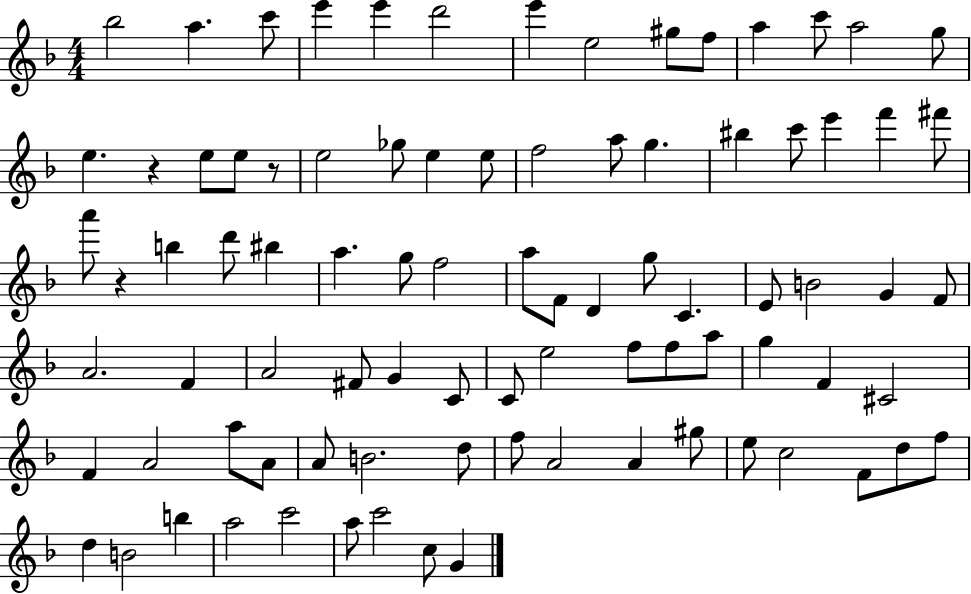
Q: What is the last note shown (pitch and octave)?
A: G4